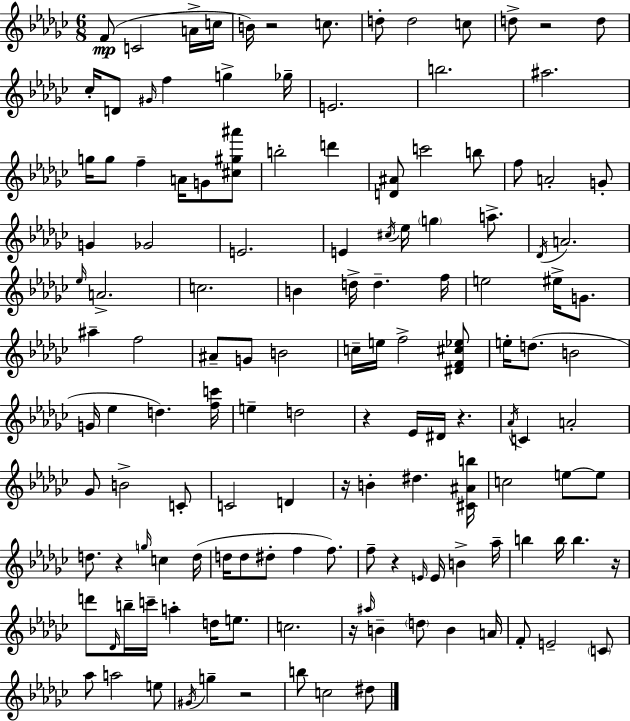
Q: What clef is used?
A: treble